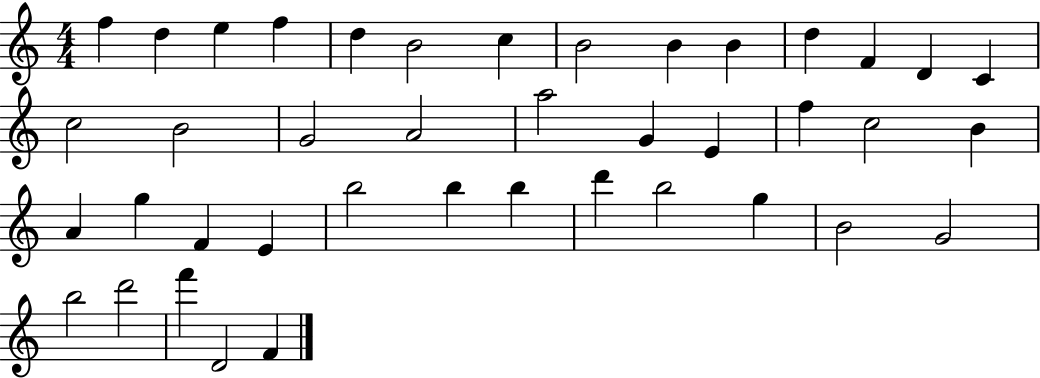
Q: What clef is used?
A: treble